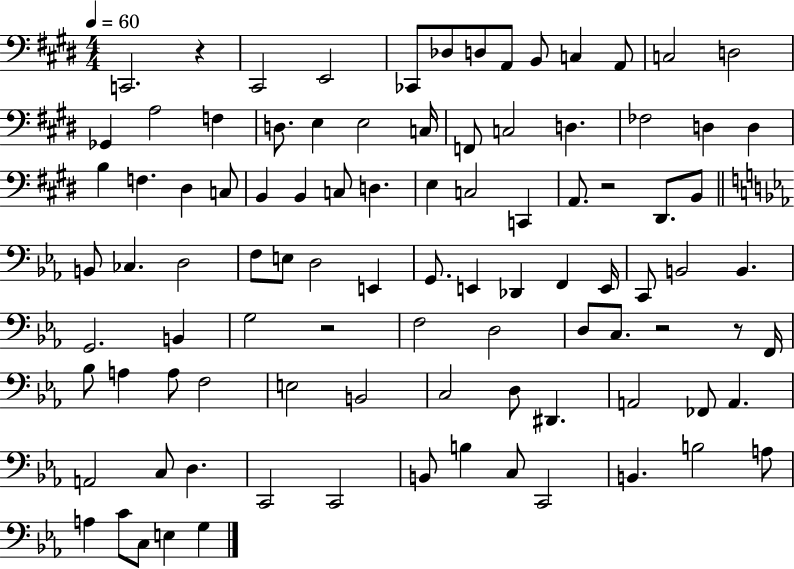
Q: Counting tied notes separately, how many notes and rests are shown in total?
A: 96